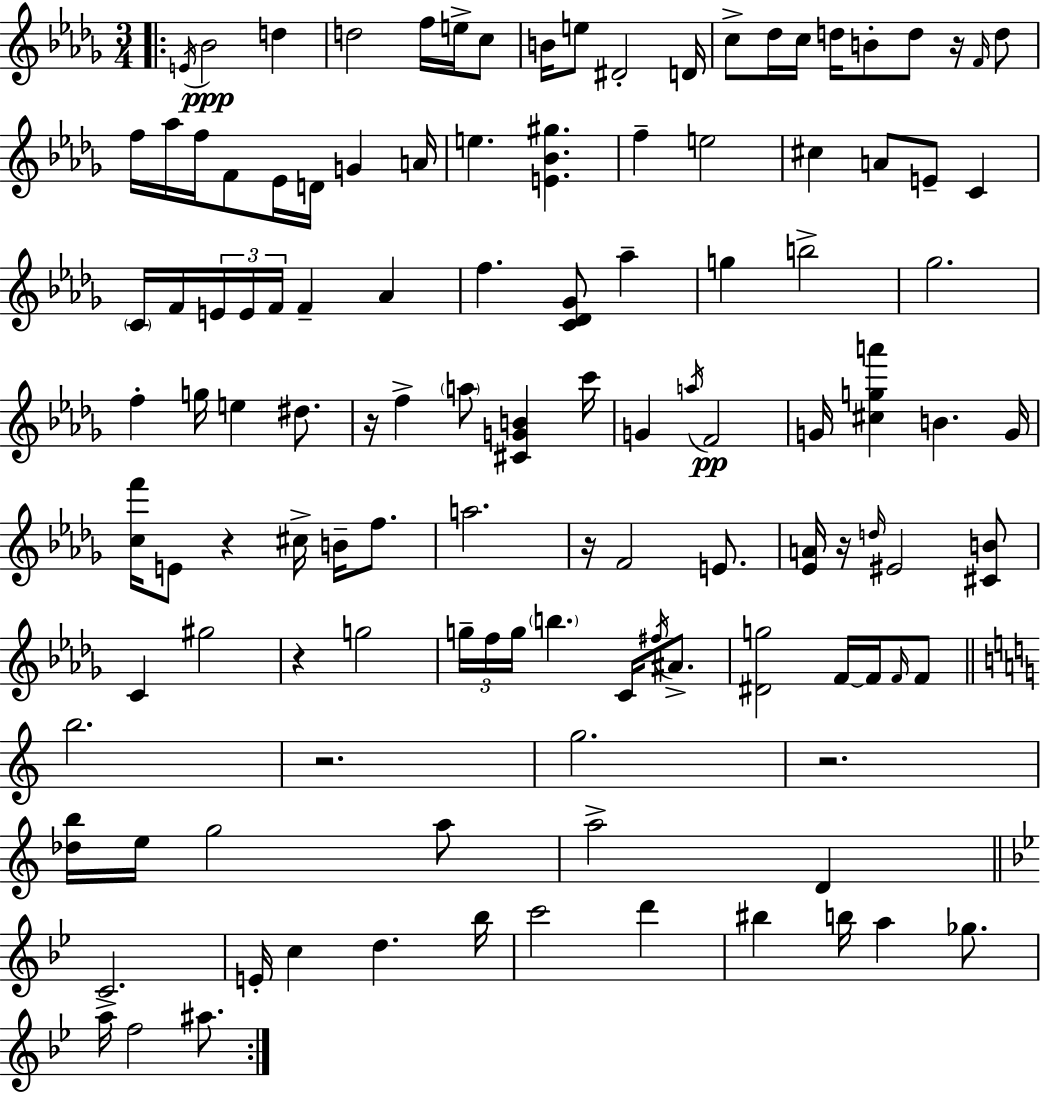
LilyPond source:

{
  \clef treble
  \numericTimeSignature
  \time 3/4
  \key bes \minor
  \repeat volta 2 { \bar ".|:" \acciaccatura { e'16 }\ppp bes'2 d''4 | d''2 f''16 e''16-> c''8 | b'16 e''8 dis'2-. d'16 | c''8-> des''16 c''16 d''16 b'8-. d''8 r16 \grace { f'16 } d''8 | \break f''16 aes''16 f''16 f'8 ees'16 d'16 g'4 a'16 | e''4. <e' bes' gis''>4. | f''4-- e''2 | cis''4 a'8 e'8-- c'4 | \break \parenthesize c'16 f'16 \tuplet 3/2 { e'16 e'16 f'16 } f'4-- aes'4 | f''4. <c' des' ges'>8 aes''4-- | g''4 b''2-> | ges''2. | \break f''4-. g''16 e''4 dis''8. | r16 f''4-> \parenthesize a''8 <cis' g' b'>4 c'''16 | g'4 \acciaccatura { a''16 } f'2\pp | g'16 <cis'' g'' a'''>4 b'4. g'16 | \break <c'' f'''>16 e'8 r4 cis''16-> b'16-- f''8. | a''2. | r16 f'2 e'8. | <ees' a'>16 r16 \grace { d''16 } eis'2 <cis' b'>8 | \break c'4 gis''2 | r4 g''2 | \tuplet 3/2 { g''16-- f''16 g''16 } \parenthesize b''4. c'16 \acciaccatura { fis''16 } ais'8.-> | <dis' g''>2 f'16~ f'16 \grace { f'16 } f'8 | \break \bar "||" \break \key a \minor b''2. | r2. | g''2. | r2. | \break <des'' b''>16 e''16 g''2 a''8 | a''2-> d'4 | \bar "||" \break \key bes \major c'2. | e'16-. c''4 d''4. bes''16 | c'''2 d'''4 | bis''4 b''16 a''4 ges''8. | \break a''16-> f''2 ais''8. | }
}